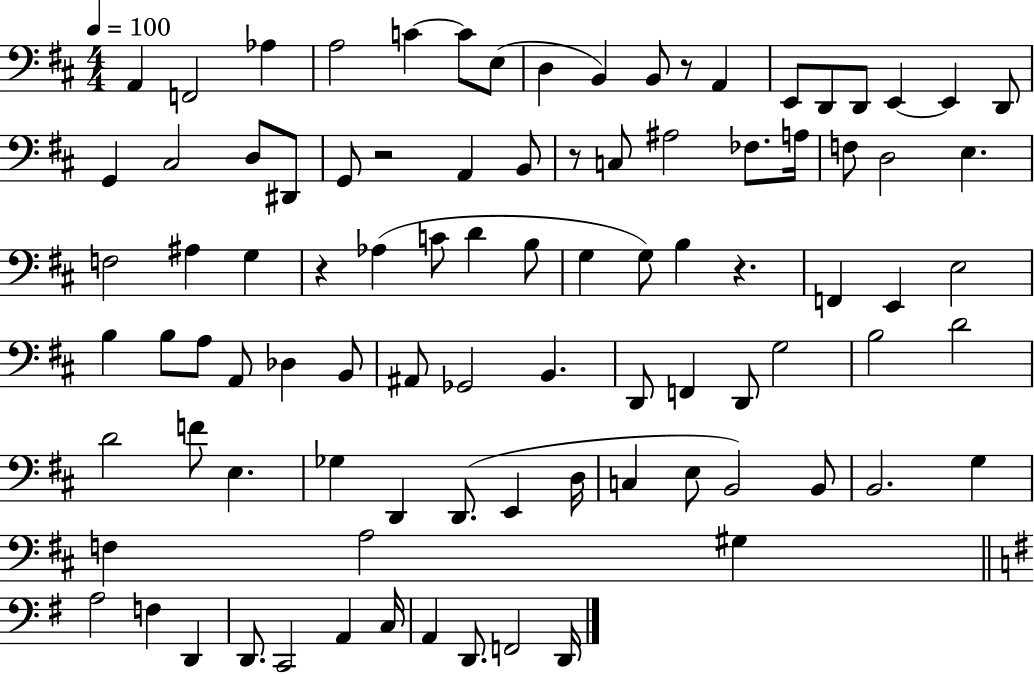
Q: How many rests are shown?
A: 5